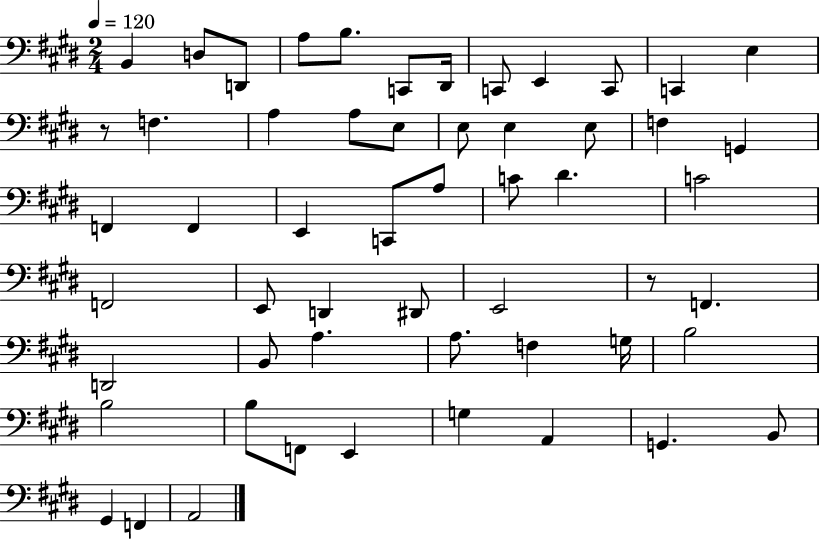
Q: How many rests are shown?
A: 2